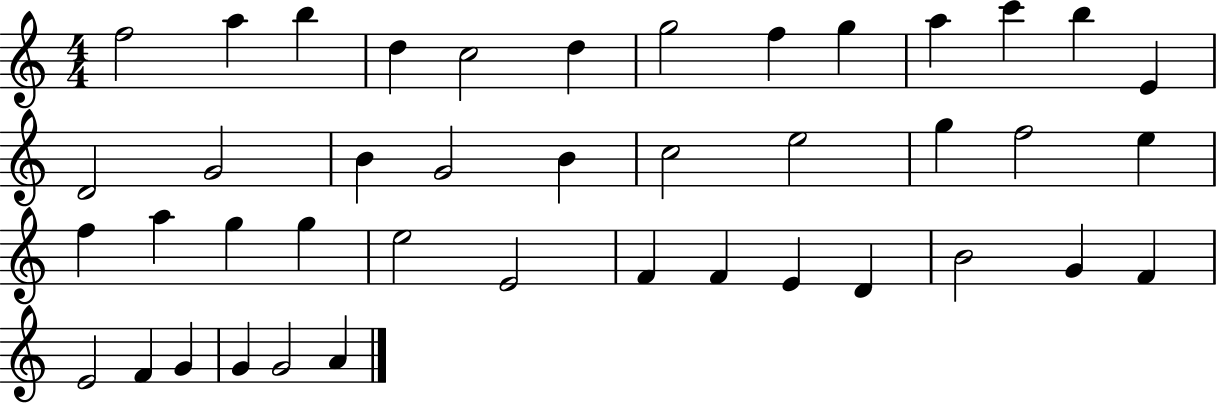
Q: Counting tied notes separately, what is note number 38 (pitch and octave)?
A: F4